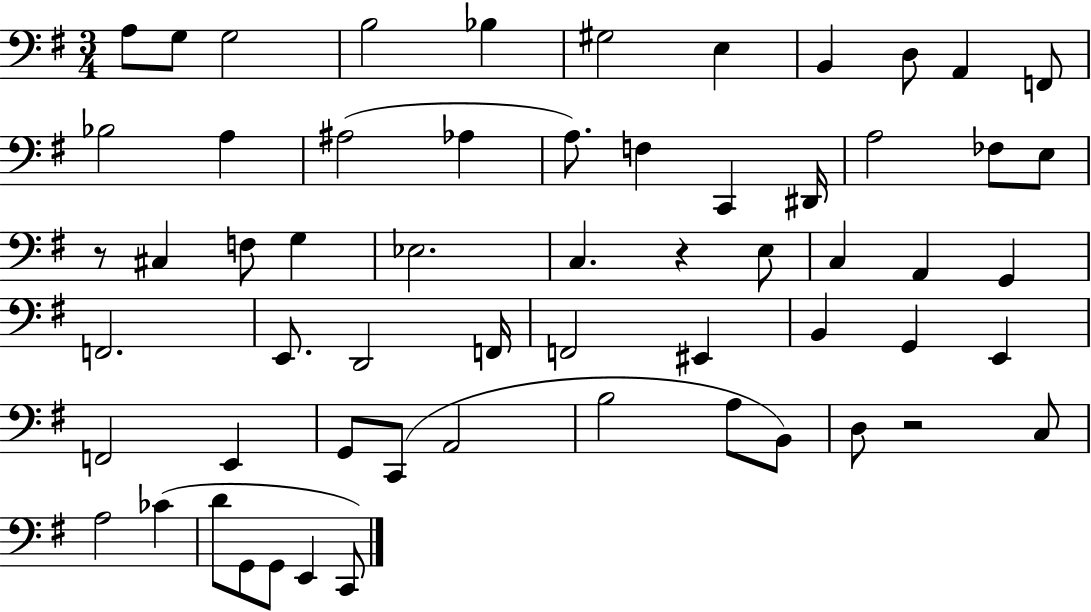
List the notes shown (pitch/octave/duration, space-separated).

A3/e G3/e G3/h B3/h Bb3/q G#3/h E3/q B2/q D3/e A2/q F2/e Bb3/h A3/q A#3/h Ab3/q A3/e. F3/q C2/q D#2/s A3/h Fb3/e E3/e R/e C#3/q F3/e G3/q Eb3/h. C3/q. R/q E3/e C3/q A2/q G2/q F2/h. E2/e. D2/h F2/s F2/h E#2/q B2/q G2/q E2/q F2/h E2/q G2/e C2/e A2/h B3/h A3/e B2/e D3/e R/h C3/e A3/h Cb4/q D4/e G2/e G2/e E2/q C2/e